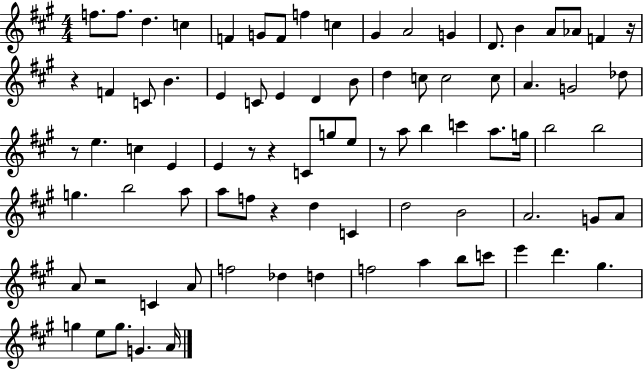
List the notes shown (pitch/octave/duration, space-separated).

F5/e. F5/e. D5/q. C5/q F4/q G4/e F4/e F5/q C5/q G#4/q A4/h G4/q D4/e. B4/q A4/e Ab4/e F4/q R/s R/q F4/q C4/e B4/q. E4/q C4/e E4/q D4/q B4/e D5/q C5/e C5/h C5/e A4/q. G4/h Db5/e R/e E5/q. C5/q E4/q E4/q R/e R/q C4/e G5/e E5/e R/e A5/e B5/q C6/q A5/e. G5/s B5/h B5/h G5/q. B5/h A5/e A5/e F5/e R/q D5/q C4/q D5/h B4/h A4/h. G4/e A4/e A4/e R/h C4/q A4/e F5/h Db5/q D5/q F5/h A5/q B5/e C6/e E6/q D6/q. G#5/q. G5/q E5/e G5/e. G4/q. A4/s